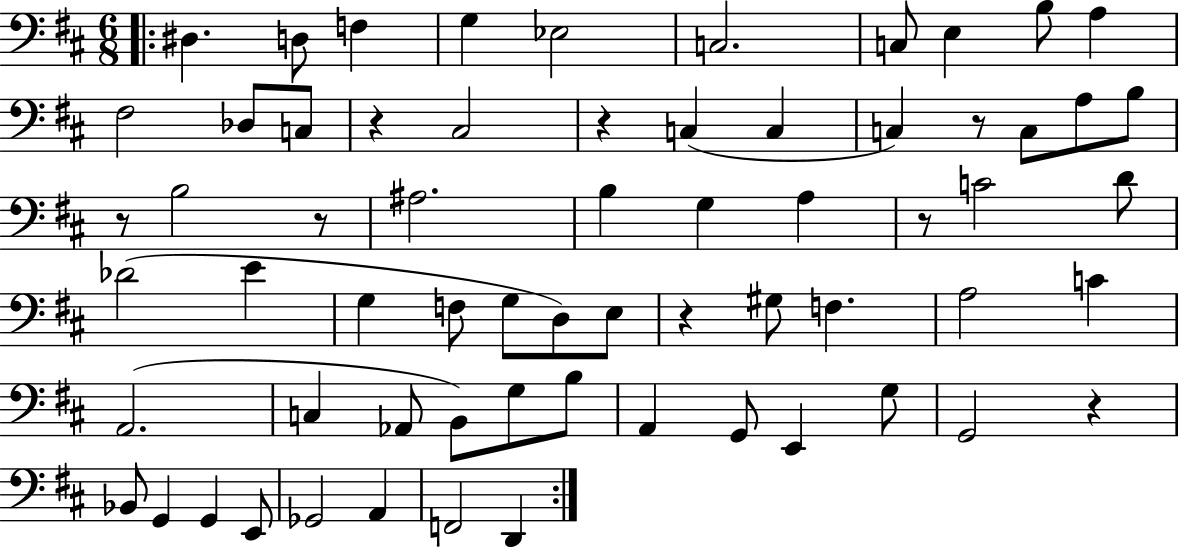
D#3/q. D3/e F3/q G3/q Eb3/h C3/h. C3/e E3/q B3/e A3/q F#3/h Db3/e C3/e R/q C#3/h R/q C3/q C3/q C3/q R/e C3/e A3/e B3/e R/e B3/h R/e A#3/h. B3/q G3/q A3/q R/e C4/h D4/e Db4/h E4/q G3/q F3/e G3/e D3/e E3/e R/q G#3/e F3/q. A3/h C4/q A2/h. C3/q Ab2/e B2/e G3/e B3/e A2/q G2/e E2/q G3/e G2/h R/q Bb2/e G2/q G2/q E2/e Gb2/h A2/q F2/h D2/q